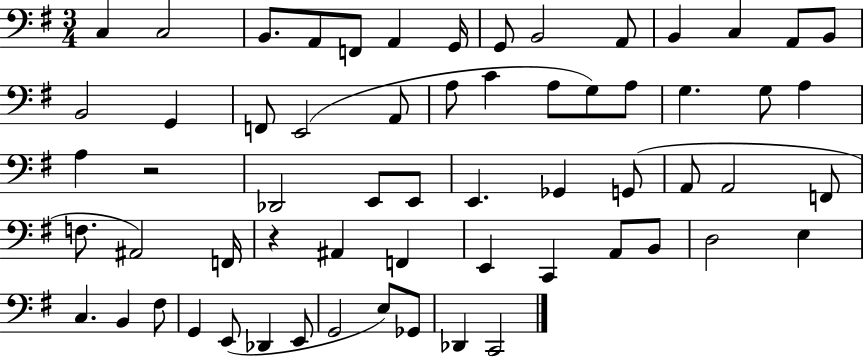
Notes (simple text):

C3/q C3/h B2/e. A2/e F2/e A2/q G2/s G2/e B2/h A2/e B2/q C3/q A2/e B2/e B2/h G2/q F2/e E2/h A2/e A3/e C4/q A3/e G3/e A3/e G3/q. G3/e A3/q A3/q R/h Db2/h E2/e E2/e E2/q. Gb2/q G2/e A2/e A2/h F2/e F3/e. A#2/h F2/s R/q A#2/q F2/q E2/q C2/q A2/e B2/e D3/h E3/q C3/q. B2/q F#3/e G2/q E2/e Db2/q E2/e G2/h E3/e Gb2/e Db2/q C2/h